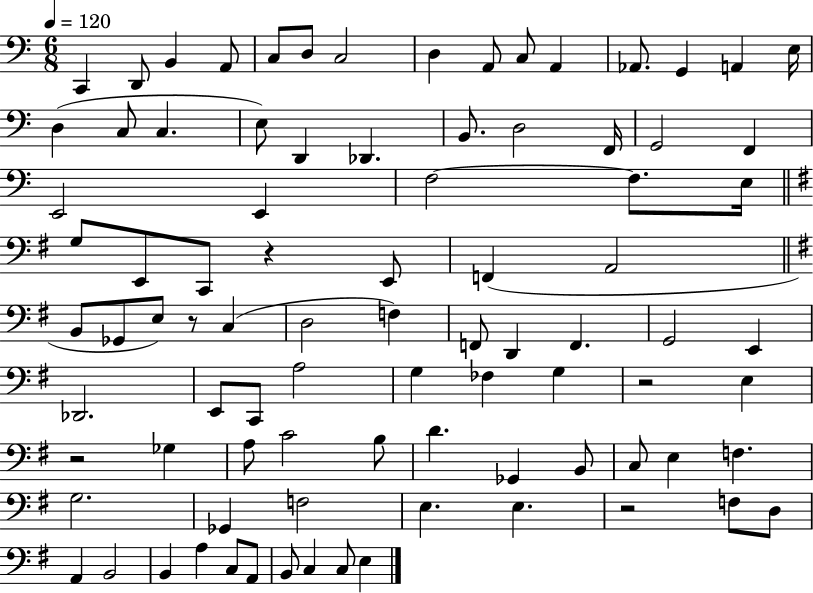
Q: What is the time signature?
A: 6/8